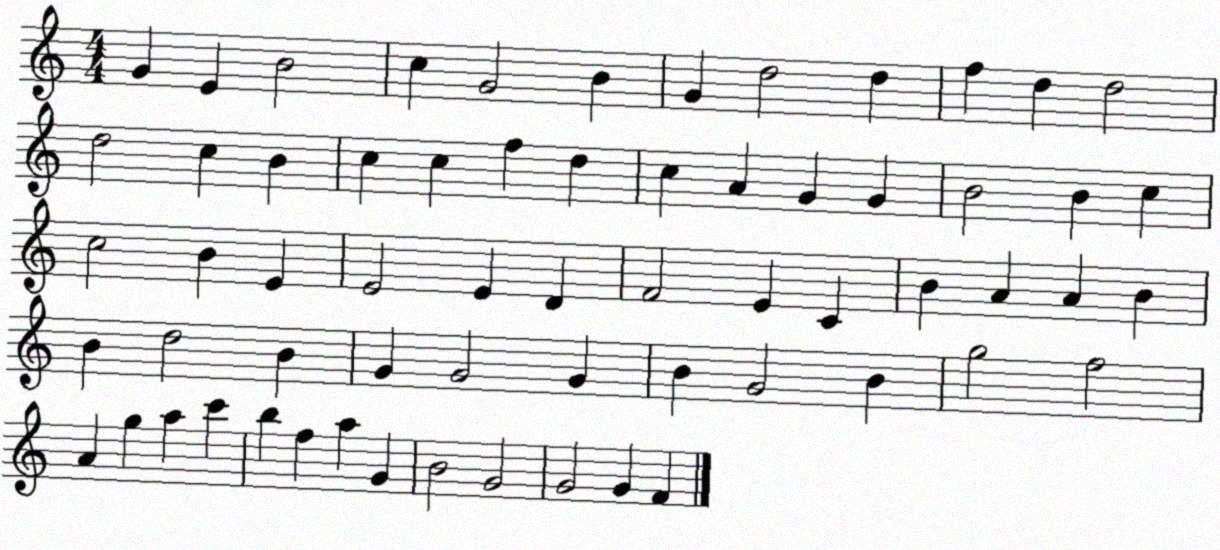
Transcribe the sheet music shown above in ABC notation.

X:1
T:
M:4/4
L:1/8
K:C
G2 E2 B4 | c2 G4 B2 | G2 d4 d2 | f2 d2 d4 |
d4 c2 B2 | c2 c2 f2 d2 | c2 A2 G2 G2 | B4 B2 c2 |
c4 B2 E2 | E4 E2 D2 | F4 E2 C2 | B2 A2 A2 B2 |
B2 d4 B2 | G2 G4 G2 | B2 G4 B2 | g4 f4 |
A2 g2 a2 c'2 | b2 f2 a2 G2 | B4 G4 | G4 G2 F2 |]